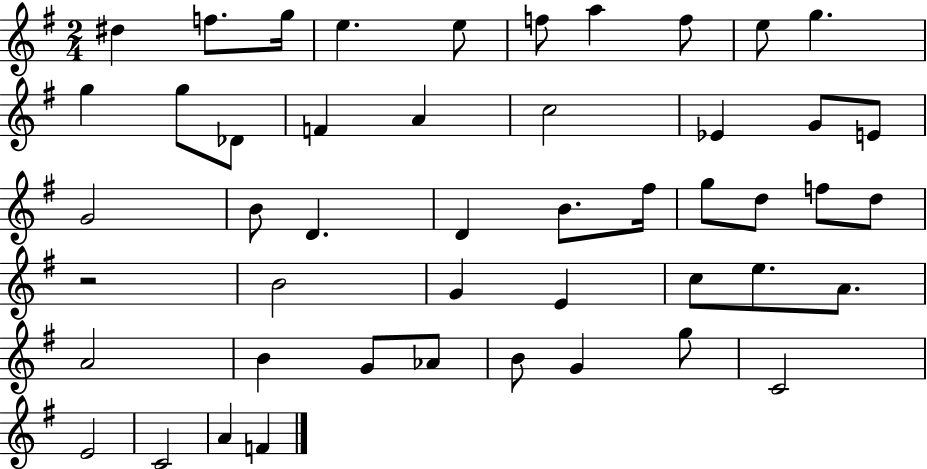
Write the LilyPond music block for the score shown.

{
  \clef treble
  \numericTimeSignature
  \time 2/4
  \key g \major
  dis''4 f''8. g''16 | e''4. e''8 | f''8 a''4 f''8 | e''8 g''4. | \break g''4 g''8 des'8 | f'4 a'4 | c''2 | ees'4 g'8 e'8 | \break g'2 | b'8 d'4. | d'4 b'8. fis''16 | g''8 d''8 f''8 d''8 | \break r2 | b'2 | g'4 e'4 | c''8 e''8. a'8. | \break a'2 | b'4 g'8 aes'8 | b'8 g'4 g''8 | c'2 | \break e'2 | c'2 | a'4 f'4 | \bar "|."
}